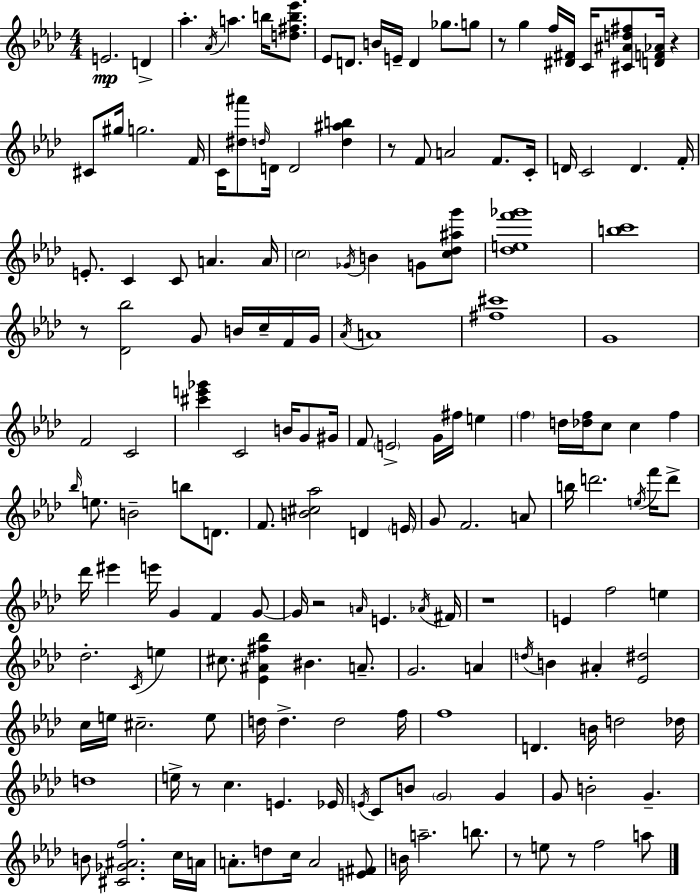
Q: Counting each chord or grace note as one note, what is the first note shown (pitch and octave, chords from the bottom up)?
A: E4